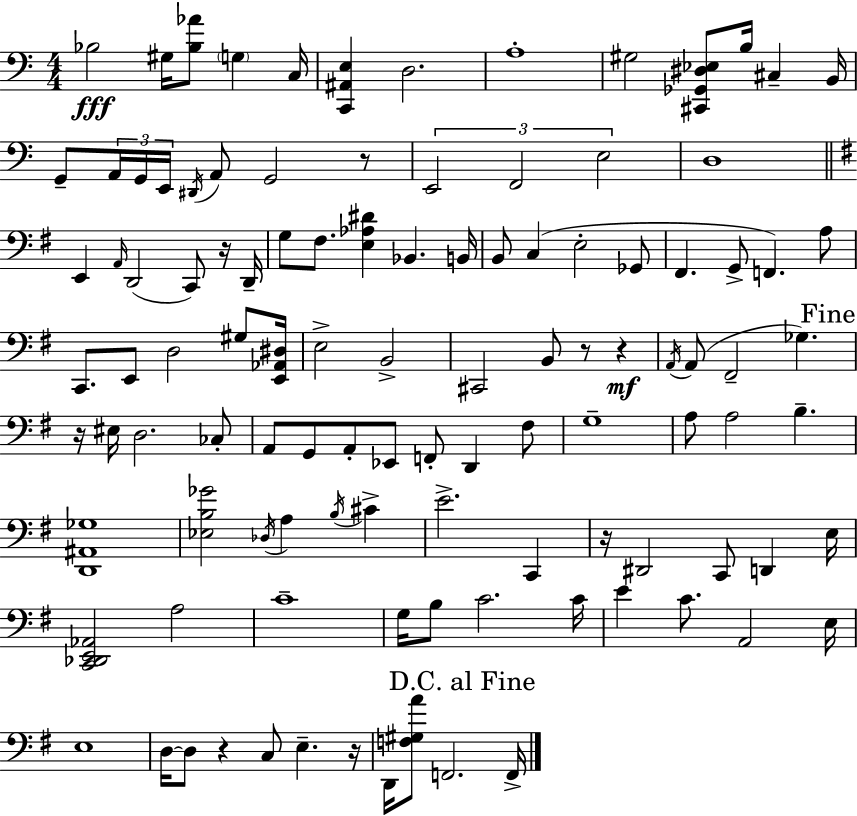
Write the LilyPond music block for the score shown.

{
  \clef bass
  \numericTimeSignature
  \time 4/4
  \key a \minor
  bes2\fff gis16 <bes aes'>8 \parenthesize g4 c16 | <c, ais, e>4 d2. | a1-. | gis2 <cis, ges, dis ees>8 b16 cis4-- b,16 | \break g,8-- \tuplet 3/2 { a,16 g,16 e,16 } \acciaccatura { dis,16 } a,8 g,2 r8 | \tuplet 3/2 { e,2 f,2 e2 } | d1 | \bar "||" \break \key e \minor e,4 \grace { a,16 }( d,2 c,8) r16 d,16-- | g8 fis8. <e aes dis'>4 bes,4. b,16 | b,8 c4( e2-. ges,8 | fis,4. g,8-> f,4.) a8 | \break c,8. e,8 d2 gis8 <e, aes, dis>16 | e2-> b,2-> | cis,2 b,8 r8 r4\mf | \acciaccatura { a,16 } a,8( fis,2-- ges4.) | \break \once \override Score.RehearsalMark.break-visibility = #begin-of-line-invisible \once \override Score.RehearsalMark.self-alignment-X = #RIGHT \mark "Fine" r16 eis16 d2. ces8-. | a,8 g,8 a,8-. ees,8 f,8-. d,4 fis8 | g1-- | a8 a2 b4.-- | \break <d, ais, ges>1 | <ees b ges'>2 \acciaccatura { des16 } a4 \acciaccatura { b16 } cis'4-> | e'2.-> c,4 | r16 dis,2 c,8 d,4 e16 | \break <c, des, e, aes,>2 a2 | c'1-- | g16 b8 c'2. c'16 | e'4 c'8. a,2 e16 | \break e1 | d16~ d8 r4 c8 e4.-- r16 | d,16 <f gis a'>8 f,2. f,16-> | \once \override Score.RehearsalMark.break-visibility = #begin-of-line-invisible \once \override Score.RehearsalMark.self-alignment-X = #RIGHT \mark "D.C. al Fine" \bar "|."
}